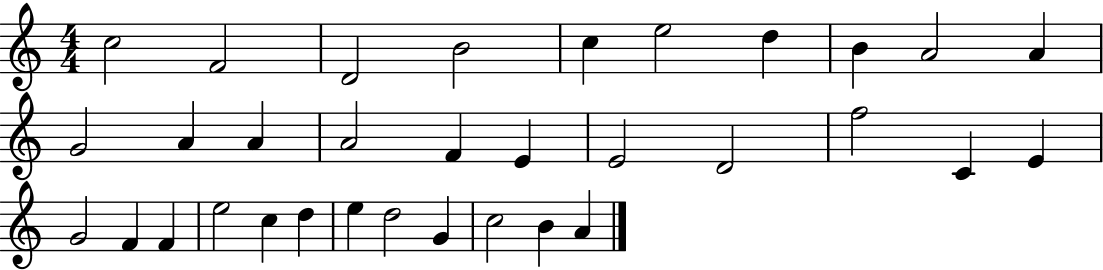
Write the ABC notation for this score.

X:1
T:
M:4/4
L:1/8
K:C
c4 F4 | D4 B4 | c2 e4 d2 | B2 A4 A2 |
G4 A2 A2 | A4 F2 E2 | E4 D4 | f4 C2 E2 |
G4 F2 F2 | e4 c2 d2 | e2 d4 G2 | c4 B2 A2 |]